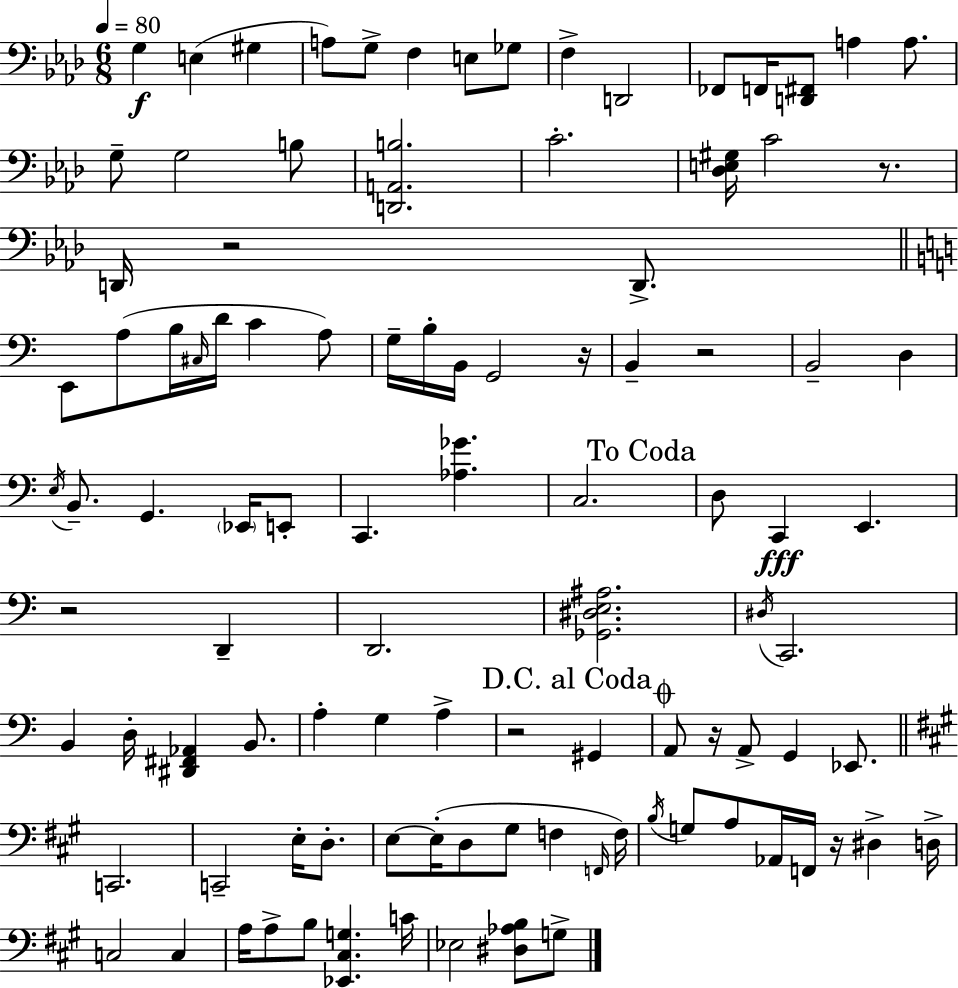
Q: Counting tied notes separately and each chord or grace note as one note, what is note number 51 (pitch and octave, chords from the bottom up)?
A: D2